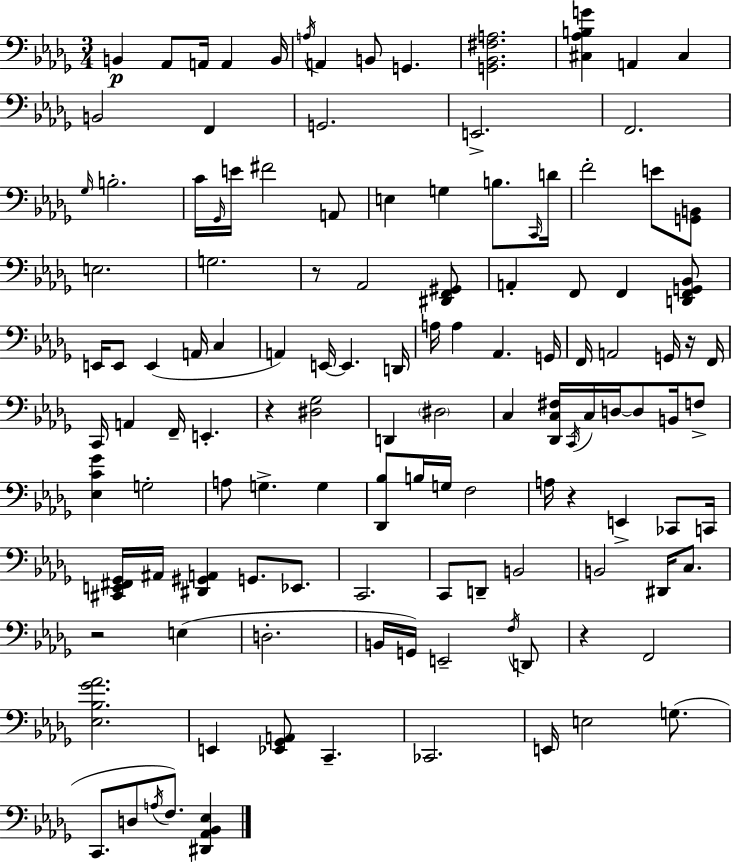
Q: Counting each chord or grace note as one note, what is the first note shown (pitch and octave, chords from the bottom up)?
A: B2